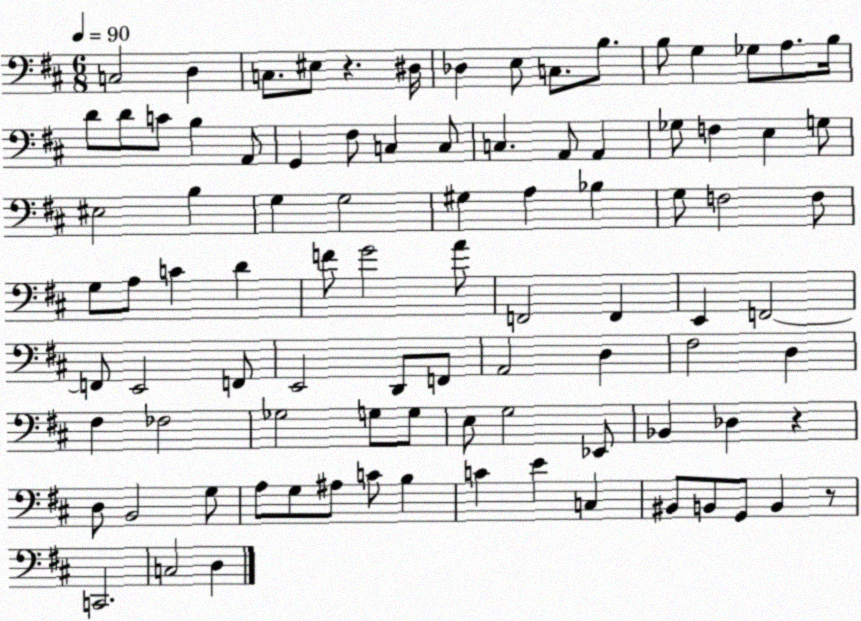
X:1
T:
M:6/8
L:1/8
Q:1/4=90
K:D clef=bass
=C,4 D,2 | =C,3/2 ^E, z3 ^D,/2 | _D,2 E, =C,3/2 B,3/2 | B, G,2 _G, A,3/2 B,/2 |
D D =C B,2 A,, | G,,2 F, =C,2 =C, | =C,3 A,, A,,2 | _G, =F,2 E,2 =G, |
^E,4 B,2 | G,2 G,4 | ^G,2 A,2 _B,2 | G, =F,4 =F, |
G, A, =C2 D2 | =F G4 A | =F,,4 =F,,2 | E,,2 =F,,4- |
=F,, E,,4 =F,, | E,,4 D,, =F,, | A,,4 D,2 | F,4 D,2 |
F,2 _F,4 | _G,4 =G, =G, | E, G,4 _E,, | _B,,2 _D,2 z2 |
D, B,,4 G, | A, G, ^A, =C B,2 | =C2 E2 =C,2 | ^B,, =B,, G,, =B,,2 z |
=C,,6 | =C,4 D,2 |]